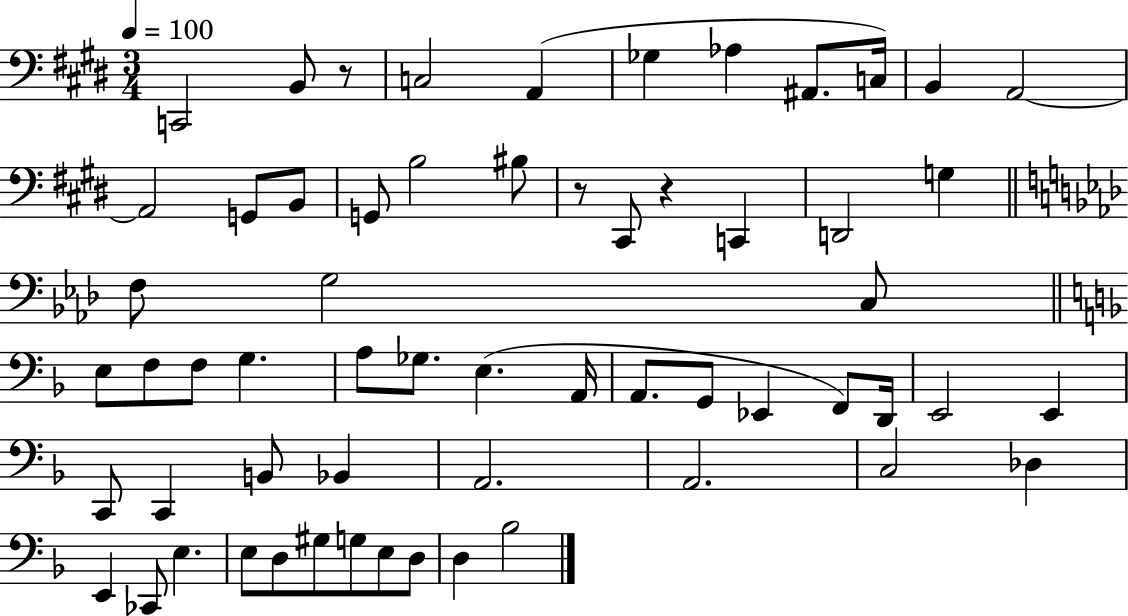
C2/h B2/e R/e C3/h A2/q Gb3/q Ab3/q A#2/e. C3/s B2/q A2/h A2/h G2/e B2/e G2/e B3/h B#3/e R/e C#2/e R/q C2/q D2/h G3/q F3/e G3/h C3/e E3/e F3/e F3/e G3/q. A3/e Gb3/e. E3/q. A2/s A2/e. G2/e Eb2/q F2/e D2/s E2/h E2/q C2/e C2/q B2/e Bb2/q A2/h. A2/h. C3/h Db3/q E2/q Cb2/e E3/q. E3/e D3/e G#3/e G3/e E3/e D3/e D3/q Bb3/h